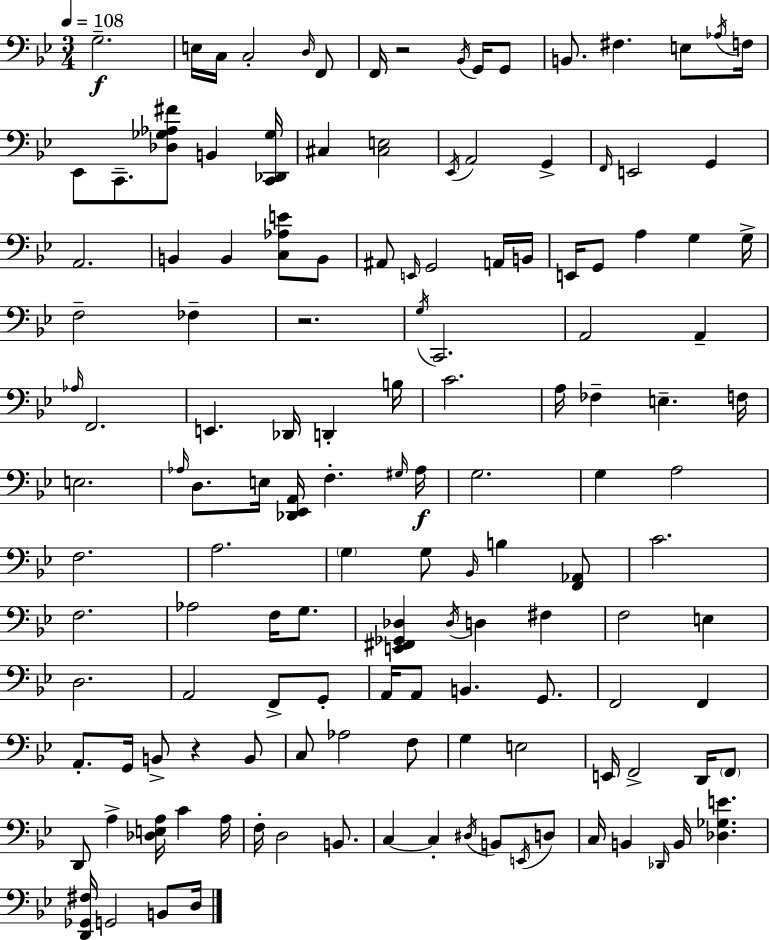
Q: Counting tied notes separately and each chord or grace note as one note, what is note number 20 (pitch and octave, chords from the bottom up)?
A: [C2,Db2,Gb3]